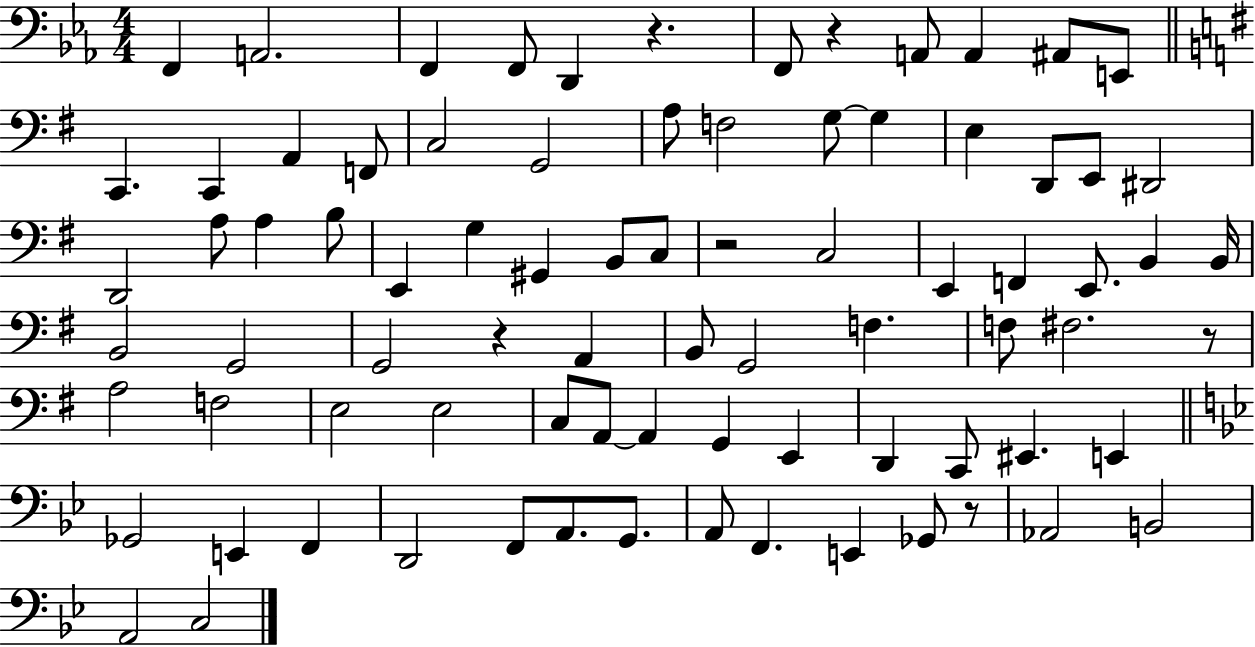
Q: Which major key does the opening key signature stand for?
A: Eb major